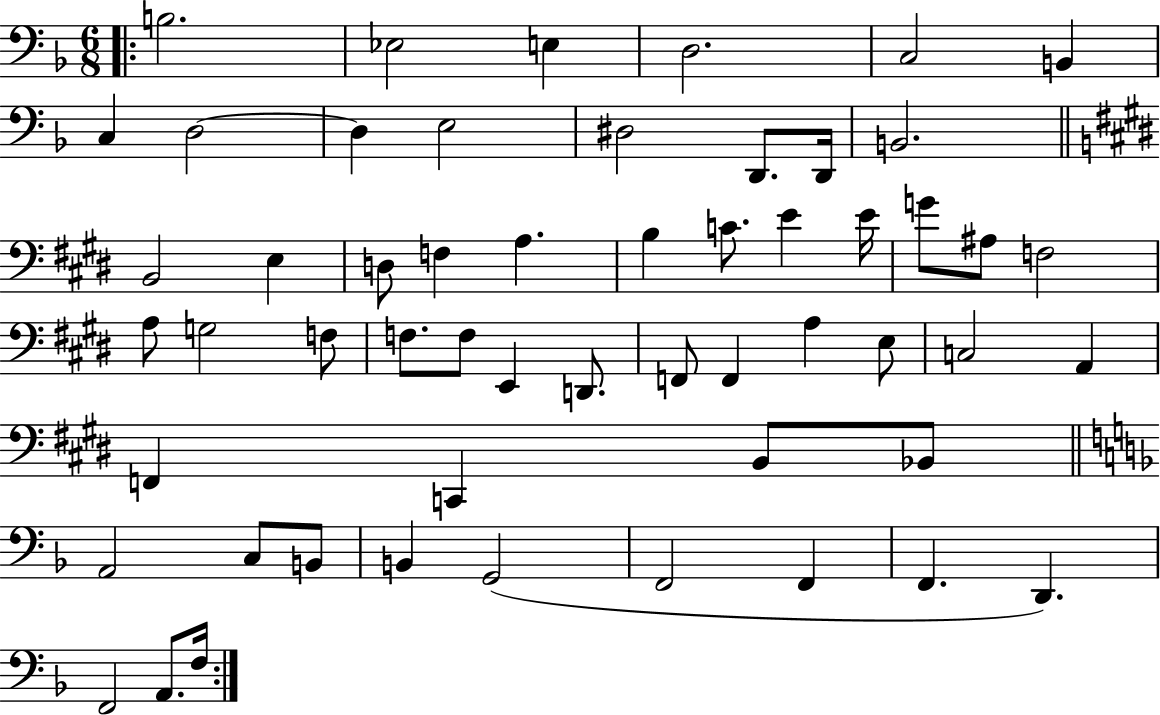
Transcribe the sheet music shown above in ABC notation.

X:1
T:
M:6/8
L:1/8
K:F clef=bass
|: =B,6 | _E,4 =E,2 | D,6 | C,4 =B,,2 |
C,2 D,4- | D,2 E,4 | ^D,4 =D,,3/2 =D,,/2 | =B,,6 ||
K:E clef=bass
B,,4 E,2 | =D, =F,2 A,3 | B,2 =C3/2 E2 E/2 | =G ^A, =F,4 |
A, =G,4 =F, | =F,3/2 =F, E,,2 =D,,3/2 | =F,, =F,,2 A,2 E, | =C,4 A,,2 |
=F,,2 =C,,2 B,, _B,, ||
K:F clef=bass
A,,4 C, =B,, | =B,,2 (G,,4 | F,,4 F,,2 | F,,3 D,,3) |
F,,4 A,,3/2 F,/2 :|